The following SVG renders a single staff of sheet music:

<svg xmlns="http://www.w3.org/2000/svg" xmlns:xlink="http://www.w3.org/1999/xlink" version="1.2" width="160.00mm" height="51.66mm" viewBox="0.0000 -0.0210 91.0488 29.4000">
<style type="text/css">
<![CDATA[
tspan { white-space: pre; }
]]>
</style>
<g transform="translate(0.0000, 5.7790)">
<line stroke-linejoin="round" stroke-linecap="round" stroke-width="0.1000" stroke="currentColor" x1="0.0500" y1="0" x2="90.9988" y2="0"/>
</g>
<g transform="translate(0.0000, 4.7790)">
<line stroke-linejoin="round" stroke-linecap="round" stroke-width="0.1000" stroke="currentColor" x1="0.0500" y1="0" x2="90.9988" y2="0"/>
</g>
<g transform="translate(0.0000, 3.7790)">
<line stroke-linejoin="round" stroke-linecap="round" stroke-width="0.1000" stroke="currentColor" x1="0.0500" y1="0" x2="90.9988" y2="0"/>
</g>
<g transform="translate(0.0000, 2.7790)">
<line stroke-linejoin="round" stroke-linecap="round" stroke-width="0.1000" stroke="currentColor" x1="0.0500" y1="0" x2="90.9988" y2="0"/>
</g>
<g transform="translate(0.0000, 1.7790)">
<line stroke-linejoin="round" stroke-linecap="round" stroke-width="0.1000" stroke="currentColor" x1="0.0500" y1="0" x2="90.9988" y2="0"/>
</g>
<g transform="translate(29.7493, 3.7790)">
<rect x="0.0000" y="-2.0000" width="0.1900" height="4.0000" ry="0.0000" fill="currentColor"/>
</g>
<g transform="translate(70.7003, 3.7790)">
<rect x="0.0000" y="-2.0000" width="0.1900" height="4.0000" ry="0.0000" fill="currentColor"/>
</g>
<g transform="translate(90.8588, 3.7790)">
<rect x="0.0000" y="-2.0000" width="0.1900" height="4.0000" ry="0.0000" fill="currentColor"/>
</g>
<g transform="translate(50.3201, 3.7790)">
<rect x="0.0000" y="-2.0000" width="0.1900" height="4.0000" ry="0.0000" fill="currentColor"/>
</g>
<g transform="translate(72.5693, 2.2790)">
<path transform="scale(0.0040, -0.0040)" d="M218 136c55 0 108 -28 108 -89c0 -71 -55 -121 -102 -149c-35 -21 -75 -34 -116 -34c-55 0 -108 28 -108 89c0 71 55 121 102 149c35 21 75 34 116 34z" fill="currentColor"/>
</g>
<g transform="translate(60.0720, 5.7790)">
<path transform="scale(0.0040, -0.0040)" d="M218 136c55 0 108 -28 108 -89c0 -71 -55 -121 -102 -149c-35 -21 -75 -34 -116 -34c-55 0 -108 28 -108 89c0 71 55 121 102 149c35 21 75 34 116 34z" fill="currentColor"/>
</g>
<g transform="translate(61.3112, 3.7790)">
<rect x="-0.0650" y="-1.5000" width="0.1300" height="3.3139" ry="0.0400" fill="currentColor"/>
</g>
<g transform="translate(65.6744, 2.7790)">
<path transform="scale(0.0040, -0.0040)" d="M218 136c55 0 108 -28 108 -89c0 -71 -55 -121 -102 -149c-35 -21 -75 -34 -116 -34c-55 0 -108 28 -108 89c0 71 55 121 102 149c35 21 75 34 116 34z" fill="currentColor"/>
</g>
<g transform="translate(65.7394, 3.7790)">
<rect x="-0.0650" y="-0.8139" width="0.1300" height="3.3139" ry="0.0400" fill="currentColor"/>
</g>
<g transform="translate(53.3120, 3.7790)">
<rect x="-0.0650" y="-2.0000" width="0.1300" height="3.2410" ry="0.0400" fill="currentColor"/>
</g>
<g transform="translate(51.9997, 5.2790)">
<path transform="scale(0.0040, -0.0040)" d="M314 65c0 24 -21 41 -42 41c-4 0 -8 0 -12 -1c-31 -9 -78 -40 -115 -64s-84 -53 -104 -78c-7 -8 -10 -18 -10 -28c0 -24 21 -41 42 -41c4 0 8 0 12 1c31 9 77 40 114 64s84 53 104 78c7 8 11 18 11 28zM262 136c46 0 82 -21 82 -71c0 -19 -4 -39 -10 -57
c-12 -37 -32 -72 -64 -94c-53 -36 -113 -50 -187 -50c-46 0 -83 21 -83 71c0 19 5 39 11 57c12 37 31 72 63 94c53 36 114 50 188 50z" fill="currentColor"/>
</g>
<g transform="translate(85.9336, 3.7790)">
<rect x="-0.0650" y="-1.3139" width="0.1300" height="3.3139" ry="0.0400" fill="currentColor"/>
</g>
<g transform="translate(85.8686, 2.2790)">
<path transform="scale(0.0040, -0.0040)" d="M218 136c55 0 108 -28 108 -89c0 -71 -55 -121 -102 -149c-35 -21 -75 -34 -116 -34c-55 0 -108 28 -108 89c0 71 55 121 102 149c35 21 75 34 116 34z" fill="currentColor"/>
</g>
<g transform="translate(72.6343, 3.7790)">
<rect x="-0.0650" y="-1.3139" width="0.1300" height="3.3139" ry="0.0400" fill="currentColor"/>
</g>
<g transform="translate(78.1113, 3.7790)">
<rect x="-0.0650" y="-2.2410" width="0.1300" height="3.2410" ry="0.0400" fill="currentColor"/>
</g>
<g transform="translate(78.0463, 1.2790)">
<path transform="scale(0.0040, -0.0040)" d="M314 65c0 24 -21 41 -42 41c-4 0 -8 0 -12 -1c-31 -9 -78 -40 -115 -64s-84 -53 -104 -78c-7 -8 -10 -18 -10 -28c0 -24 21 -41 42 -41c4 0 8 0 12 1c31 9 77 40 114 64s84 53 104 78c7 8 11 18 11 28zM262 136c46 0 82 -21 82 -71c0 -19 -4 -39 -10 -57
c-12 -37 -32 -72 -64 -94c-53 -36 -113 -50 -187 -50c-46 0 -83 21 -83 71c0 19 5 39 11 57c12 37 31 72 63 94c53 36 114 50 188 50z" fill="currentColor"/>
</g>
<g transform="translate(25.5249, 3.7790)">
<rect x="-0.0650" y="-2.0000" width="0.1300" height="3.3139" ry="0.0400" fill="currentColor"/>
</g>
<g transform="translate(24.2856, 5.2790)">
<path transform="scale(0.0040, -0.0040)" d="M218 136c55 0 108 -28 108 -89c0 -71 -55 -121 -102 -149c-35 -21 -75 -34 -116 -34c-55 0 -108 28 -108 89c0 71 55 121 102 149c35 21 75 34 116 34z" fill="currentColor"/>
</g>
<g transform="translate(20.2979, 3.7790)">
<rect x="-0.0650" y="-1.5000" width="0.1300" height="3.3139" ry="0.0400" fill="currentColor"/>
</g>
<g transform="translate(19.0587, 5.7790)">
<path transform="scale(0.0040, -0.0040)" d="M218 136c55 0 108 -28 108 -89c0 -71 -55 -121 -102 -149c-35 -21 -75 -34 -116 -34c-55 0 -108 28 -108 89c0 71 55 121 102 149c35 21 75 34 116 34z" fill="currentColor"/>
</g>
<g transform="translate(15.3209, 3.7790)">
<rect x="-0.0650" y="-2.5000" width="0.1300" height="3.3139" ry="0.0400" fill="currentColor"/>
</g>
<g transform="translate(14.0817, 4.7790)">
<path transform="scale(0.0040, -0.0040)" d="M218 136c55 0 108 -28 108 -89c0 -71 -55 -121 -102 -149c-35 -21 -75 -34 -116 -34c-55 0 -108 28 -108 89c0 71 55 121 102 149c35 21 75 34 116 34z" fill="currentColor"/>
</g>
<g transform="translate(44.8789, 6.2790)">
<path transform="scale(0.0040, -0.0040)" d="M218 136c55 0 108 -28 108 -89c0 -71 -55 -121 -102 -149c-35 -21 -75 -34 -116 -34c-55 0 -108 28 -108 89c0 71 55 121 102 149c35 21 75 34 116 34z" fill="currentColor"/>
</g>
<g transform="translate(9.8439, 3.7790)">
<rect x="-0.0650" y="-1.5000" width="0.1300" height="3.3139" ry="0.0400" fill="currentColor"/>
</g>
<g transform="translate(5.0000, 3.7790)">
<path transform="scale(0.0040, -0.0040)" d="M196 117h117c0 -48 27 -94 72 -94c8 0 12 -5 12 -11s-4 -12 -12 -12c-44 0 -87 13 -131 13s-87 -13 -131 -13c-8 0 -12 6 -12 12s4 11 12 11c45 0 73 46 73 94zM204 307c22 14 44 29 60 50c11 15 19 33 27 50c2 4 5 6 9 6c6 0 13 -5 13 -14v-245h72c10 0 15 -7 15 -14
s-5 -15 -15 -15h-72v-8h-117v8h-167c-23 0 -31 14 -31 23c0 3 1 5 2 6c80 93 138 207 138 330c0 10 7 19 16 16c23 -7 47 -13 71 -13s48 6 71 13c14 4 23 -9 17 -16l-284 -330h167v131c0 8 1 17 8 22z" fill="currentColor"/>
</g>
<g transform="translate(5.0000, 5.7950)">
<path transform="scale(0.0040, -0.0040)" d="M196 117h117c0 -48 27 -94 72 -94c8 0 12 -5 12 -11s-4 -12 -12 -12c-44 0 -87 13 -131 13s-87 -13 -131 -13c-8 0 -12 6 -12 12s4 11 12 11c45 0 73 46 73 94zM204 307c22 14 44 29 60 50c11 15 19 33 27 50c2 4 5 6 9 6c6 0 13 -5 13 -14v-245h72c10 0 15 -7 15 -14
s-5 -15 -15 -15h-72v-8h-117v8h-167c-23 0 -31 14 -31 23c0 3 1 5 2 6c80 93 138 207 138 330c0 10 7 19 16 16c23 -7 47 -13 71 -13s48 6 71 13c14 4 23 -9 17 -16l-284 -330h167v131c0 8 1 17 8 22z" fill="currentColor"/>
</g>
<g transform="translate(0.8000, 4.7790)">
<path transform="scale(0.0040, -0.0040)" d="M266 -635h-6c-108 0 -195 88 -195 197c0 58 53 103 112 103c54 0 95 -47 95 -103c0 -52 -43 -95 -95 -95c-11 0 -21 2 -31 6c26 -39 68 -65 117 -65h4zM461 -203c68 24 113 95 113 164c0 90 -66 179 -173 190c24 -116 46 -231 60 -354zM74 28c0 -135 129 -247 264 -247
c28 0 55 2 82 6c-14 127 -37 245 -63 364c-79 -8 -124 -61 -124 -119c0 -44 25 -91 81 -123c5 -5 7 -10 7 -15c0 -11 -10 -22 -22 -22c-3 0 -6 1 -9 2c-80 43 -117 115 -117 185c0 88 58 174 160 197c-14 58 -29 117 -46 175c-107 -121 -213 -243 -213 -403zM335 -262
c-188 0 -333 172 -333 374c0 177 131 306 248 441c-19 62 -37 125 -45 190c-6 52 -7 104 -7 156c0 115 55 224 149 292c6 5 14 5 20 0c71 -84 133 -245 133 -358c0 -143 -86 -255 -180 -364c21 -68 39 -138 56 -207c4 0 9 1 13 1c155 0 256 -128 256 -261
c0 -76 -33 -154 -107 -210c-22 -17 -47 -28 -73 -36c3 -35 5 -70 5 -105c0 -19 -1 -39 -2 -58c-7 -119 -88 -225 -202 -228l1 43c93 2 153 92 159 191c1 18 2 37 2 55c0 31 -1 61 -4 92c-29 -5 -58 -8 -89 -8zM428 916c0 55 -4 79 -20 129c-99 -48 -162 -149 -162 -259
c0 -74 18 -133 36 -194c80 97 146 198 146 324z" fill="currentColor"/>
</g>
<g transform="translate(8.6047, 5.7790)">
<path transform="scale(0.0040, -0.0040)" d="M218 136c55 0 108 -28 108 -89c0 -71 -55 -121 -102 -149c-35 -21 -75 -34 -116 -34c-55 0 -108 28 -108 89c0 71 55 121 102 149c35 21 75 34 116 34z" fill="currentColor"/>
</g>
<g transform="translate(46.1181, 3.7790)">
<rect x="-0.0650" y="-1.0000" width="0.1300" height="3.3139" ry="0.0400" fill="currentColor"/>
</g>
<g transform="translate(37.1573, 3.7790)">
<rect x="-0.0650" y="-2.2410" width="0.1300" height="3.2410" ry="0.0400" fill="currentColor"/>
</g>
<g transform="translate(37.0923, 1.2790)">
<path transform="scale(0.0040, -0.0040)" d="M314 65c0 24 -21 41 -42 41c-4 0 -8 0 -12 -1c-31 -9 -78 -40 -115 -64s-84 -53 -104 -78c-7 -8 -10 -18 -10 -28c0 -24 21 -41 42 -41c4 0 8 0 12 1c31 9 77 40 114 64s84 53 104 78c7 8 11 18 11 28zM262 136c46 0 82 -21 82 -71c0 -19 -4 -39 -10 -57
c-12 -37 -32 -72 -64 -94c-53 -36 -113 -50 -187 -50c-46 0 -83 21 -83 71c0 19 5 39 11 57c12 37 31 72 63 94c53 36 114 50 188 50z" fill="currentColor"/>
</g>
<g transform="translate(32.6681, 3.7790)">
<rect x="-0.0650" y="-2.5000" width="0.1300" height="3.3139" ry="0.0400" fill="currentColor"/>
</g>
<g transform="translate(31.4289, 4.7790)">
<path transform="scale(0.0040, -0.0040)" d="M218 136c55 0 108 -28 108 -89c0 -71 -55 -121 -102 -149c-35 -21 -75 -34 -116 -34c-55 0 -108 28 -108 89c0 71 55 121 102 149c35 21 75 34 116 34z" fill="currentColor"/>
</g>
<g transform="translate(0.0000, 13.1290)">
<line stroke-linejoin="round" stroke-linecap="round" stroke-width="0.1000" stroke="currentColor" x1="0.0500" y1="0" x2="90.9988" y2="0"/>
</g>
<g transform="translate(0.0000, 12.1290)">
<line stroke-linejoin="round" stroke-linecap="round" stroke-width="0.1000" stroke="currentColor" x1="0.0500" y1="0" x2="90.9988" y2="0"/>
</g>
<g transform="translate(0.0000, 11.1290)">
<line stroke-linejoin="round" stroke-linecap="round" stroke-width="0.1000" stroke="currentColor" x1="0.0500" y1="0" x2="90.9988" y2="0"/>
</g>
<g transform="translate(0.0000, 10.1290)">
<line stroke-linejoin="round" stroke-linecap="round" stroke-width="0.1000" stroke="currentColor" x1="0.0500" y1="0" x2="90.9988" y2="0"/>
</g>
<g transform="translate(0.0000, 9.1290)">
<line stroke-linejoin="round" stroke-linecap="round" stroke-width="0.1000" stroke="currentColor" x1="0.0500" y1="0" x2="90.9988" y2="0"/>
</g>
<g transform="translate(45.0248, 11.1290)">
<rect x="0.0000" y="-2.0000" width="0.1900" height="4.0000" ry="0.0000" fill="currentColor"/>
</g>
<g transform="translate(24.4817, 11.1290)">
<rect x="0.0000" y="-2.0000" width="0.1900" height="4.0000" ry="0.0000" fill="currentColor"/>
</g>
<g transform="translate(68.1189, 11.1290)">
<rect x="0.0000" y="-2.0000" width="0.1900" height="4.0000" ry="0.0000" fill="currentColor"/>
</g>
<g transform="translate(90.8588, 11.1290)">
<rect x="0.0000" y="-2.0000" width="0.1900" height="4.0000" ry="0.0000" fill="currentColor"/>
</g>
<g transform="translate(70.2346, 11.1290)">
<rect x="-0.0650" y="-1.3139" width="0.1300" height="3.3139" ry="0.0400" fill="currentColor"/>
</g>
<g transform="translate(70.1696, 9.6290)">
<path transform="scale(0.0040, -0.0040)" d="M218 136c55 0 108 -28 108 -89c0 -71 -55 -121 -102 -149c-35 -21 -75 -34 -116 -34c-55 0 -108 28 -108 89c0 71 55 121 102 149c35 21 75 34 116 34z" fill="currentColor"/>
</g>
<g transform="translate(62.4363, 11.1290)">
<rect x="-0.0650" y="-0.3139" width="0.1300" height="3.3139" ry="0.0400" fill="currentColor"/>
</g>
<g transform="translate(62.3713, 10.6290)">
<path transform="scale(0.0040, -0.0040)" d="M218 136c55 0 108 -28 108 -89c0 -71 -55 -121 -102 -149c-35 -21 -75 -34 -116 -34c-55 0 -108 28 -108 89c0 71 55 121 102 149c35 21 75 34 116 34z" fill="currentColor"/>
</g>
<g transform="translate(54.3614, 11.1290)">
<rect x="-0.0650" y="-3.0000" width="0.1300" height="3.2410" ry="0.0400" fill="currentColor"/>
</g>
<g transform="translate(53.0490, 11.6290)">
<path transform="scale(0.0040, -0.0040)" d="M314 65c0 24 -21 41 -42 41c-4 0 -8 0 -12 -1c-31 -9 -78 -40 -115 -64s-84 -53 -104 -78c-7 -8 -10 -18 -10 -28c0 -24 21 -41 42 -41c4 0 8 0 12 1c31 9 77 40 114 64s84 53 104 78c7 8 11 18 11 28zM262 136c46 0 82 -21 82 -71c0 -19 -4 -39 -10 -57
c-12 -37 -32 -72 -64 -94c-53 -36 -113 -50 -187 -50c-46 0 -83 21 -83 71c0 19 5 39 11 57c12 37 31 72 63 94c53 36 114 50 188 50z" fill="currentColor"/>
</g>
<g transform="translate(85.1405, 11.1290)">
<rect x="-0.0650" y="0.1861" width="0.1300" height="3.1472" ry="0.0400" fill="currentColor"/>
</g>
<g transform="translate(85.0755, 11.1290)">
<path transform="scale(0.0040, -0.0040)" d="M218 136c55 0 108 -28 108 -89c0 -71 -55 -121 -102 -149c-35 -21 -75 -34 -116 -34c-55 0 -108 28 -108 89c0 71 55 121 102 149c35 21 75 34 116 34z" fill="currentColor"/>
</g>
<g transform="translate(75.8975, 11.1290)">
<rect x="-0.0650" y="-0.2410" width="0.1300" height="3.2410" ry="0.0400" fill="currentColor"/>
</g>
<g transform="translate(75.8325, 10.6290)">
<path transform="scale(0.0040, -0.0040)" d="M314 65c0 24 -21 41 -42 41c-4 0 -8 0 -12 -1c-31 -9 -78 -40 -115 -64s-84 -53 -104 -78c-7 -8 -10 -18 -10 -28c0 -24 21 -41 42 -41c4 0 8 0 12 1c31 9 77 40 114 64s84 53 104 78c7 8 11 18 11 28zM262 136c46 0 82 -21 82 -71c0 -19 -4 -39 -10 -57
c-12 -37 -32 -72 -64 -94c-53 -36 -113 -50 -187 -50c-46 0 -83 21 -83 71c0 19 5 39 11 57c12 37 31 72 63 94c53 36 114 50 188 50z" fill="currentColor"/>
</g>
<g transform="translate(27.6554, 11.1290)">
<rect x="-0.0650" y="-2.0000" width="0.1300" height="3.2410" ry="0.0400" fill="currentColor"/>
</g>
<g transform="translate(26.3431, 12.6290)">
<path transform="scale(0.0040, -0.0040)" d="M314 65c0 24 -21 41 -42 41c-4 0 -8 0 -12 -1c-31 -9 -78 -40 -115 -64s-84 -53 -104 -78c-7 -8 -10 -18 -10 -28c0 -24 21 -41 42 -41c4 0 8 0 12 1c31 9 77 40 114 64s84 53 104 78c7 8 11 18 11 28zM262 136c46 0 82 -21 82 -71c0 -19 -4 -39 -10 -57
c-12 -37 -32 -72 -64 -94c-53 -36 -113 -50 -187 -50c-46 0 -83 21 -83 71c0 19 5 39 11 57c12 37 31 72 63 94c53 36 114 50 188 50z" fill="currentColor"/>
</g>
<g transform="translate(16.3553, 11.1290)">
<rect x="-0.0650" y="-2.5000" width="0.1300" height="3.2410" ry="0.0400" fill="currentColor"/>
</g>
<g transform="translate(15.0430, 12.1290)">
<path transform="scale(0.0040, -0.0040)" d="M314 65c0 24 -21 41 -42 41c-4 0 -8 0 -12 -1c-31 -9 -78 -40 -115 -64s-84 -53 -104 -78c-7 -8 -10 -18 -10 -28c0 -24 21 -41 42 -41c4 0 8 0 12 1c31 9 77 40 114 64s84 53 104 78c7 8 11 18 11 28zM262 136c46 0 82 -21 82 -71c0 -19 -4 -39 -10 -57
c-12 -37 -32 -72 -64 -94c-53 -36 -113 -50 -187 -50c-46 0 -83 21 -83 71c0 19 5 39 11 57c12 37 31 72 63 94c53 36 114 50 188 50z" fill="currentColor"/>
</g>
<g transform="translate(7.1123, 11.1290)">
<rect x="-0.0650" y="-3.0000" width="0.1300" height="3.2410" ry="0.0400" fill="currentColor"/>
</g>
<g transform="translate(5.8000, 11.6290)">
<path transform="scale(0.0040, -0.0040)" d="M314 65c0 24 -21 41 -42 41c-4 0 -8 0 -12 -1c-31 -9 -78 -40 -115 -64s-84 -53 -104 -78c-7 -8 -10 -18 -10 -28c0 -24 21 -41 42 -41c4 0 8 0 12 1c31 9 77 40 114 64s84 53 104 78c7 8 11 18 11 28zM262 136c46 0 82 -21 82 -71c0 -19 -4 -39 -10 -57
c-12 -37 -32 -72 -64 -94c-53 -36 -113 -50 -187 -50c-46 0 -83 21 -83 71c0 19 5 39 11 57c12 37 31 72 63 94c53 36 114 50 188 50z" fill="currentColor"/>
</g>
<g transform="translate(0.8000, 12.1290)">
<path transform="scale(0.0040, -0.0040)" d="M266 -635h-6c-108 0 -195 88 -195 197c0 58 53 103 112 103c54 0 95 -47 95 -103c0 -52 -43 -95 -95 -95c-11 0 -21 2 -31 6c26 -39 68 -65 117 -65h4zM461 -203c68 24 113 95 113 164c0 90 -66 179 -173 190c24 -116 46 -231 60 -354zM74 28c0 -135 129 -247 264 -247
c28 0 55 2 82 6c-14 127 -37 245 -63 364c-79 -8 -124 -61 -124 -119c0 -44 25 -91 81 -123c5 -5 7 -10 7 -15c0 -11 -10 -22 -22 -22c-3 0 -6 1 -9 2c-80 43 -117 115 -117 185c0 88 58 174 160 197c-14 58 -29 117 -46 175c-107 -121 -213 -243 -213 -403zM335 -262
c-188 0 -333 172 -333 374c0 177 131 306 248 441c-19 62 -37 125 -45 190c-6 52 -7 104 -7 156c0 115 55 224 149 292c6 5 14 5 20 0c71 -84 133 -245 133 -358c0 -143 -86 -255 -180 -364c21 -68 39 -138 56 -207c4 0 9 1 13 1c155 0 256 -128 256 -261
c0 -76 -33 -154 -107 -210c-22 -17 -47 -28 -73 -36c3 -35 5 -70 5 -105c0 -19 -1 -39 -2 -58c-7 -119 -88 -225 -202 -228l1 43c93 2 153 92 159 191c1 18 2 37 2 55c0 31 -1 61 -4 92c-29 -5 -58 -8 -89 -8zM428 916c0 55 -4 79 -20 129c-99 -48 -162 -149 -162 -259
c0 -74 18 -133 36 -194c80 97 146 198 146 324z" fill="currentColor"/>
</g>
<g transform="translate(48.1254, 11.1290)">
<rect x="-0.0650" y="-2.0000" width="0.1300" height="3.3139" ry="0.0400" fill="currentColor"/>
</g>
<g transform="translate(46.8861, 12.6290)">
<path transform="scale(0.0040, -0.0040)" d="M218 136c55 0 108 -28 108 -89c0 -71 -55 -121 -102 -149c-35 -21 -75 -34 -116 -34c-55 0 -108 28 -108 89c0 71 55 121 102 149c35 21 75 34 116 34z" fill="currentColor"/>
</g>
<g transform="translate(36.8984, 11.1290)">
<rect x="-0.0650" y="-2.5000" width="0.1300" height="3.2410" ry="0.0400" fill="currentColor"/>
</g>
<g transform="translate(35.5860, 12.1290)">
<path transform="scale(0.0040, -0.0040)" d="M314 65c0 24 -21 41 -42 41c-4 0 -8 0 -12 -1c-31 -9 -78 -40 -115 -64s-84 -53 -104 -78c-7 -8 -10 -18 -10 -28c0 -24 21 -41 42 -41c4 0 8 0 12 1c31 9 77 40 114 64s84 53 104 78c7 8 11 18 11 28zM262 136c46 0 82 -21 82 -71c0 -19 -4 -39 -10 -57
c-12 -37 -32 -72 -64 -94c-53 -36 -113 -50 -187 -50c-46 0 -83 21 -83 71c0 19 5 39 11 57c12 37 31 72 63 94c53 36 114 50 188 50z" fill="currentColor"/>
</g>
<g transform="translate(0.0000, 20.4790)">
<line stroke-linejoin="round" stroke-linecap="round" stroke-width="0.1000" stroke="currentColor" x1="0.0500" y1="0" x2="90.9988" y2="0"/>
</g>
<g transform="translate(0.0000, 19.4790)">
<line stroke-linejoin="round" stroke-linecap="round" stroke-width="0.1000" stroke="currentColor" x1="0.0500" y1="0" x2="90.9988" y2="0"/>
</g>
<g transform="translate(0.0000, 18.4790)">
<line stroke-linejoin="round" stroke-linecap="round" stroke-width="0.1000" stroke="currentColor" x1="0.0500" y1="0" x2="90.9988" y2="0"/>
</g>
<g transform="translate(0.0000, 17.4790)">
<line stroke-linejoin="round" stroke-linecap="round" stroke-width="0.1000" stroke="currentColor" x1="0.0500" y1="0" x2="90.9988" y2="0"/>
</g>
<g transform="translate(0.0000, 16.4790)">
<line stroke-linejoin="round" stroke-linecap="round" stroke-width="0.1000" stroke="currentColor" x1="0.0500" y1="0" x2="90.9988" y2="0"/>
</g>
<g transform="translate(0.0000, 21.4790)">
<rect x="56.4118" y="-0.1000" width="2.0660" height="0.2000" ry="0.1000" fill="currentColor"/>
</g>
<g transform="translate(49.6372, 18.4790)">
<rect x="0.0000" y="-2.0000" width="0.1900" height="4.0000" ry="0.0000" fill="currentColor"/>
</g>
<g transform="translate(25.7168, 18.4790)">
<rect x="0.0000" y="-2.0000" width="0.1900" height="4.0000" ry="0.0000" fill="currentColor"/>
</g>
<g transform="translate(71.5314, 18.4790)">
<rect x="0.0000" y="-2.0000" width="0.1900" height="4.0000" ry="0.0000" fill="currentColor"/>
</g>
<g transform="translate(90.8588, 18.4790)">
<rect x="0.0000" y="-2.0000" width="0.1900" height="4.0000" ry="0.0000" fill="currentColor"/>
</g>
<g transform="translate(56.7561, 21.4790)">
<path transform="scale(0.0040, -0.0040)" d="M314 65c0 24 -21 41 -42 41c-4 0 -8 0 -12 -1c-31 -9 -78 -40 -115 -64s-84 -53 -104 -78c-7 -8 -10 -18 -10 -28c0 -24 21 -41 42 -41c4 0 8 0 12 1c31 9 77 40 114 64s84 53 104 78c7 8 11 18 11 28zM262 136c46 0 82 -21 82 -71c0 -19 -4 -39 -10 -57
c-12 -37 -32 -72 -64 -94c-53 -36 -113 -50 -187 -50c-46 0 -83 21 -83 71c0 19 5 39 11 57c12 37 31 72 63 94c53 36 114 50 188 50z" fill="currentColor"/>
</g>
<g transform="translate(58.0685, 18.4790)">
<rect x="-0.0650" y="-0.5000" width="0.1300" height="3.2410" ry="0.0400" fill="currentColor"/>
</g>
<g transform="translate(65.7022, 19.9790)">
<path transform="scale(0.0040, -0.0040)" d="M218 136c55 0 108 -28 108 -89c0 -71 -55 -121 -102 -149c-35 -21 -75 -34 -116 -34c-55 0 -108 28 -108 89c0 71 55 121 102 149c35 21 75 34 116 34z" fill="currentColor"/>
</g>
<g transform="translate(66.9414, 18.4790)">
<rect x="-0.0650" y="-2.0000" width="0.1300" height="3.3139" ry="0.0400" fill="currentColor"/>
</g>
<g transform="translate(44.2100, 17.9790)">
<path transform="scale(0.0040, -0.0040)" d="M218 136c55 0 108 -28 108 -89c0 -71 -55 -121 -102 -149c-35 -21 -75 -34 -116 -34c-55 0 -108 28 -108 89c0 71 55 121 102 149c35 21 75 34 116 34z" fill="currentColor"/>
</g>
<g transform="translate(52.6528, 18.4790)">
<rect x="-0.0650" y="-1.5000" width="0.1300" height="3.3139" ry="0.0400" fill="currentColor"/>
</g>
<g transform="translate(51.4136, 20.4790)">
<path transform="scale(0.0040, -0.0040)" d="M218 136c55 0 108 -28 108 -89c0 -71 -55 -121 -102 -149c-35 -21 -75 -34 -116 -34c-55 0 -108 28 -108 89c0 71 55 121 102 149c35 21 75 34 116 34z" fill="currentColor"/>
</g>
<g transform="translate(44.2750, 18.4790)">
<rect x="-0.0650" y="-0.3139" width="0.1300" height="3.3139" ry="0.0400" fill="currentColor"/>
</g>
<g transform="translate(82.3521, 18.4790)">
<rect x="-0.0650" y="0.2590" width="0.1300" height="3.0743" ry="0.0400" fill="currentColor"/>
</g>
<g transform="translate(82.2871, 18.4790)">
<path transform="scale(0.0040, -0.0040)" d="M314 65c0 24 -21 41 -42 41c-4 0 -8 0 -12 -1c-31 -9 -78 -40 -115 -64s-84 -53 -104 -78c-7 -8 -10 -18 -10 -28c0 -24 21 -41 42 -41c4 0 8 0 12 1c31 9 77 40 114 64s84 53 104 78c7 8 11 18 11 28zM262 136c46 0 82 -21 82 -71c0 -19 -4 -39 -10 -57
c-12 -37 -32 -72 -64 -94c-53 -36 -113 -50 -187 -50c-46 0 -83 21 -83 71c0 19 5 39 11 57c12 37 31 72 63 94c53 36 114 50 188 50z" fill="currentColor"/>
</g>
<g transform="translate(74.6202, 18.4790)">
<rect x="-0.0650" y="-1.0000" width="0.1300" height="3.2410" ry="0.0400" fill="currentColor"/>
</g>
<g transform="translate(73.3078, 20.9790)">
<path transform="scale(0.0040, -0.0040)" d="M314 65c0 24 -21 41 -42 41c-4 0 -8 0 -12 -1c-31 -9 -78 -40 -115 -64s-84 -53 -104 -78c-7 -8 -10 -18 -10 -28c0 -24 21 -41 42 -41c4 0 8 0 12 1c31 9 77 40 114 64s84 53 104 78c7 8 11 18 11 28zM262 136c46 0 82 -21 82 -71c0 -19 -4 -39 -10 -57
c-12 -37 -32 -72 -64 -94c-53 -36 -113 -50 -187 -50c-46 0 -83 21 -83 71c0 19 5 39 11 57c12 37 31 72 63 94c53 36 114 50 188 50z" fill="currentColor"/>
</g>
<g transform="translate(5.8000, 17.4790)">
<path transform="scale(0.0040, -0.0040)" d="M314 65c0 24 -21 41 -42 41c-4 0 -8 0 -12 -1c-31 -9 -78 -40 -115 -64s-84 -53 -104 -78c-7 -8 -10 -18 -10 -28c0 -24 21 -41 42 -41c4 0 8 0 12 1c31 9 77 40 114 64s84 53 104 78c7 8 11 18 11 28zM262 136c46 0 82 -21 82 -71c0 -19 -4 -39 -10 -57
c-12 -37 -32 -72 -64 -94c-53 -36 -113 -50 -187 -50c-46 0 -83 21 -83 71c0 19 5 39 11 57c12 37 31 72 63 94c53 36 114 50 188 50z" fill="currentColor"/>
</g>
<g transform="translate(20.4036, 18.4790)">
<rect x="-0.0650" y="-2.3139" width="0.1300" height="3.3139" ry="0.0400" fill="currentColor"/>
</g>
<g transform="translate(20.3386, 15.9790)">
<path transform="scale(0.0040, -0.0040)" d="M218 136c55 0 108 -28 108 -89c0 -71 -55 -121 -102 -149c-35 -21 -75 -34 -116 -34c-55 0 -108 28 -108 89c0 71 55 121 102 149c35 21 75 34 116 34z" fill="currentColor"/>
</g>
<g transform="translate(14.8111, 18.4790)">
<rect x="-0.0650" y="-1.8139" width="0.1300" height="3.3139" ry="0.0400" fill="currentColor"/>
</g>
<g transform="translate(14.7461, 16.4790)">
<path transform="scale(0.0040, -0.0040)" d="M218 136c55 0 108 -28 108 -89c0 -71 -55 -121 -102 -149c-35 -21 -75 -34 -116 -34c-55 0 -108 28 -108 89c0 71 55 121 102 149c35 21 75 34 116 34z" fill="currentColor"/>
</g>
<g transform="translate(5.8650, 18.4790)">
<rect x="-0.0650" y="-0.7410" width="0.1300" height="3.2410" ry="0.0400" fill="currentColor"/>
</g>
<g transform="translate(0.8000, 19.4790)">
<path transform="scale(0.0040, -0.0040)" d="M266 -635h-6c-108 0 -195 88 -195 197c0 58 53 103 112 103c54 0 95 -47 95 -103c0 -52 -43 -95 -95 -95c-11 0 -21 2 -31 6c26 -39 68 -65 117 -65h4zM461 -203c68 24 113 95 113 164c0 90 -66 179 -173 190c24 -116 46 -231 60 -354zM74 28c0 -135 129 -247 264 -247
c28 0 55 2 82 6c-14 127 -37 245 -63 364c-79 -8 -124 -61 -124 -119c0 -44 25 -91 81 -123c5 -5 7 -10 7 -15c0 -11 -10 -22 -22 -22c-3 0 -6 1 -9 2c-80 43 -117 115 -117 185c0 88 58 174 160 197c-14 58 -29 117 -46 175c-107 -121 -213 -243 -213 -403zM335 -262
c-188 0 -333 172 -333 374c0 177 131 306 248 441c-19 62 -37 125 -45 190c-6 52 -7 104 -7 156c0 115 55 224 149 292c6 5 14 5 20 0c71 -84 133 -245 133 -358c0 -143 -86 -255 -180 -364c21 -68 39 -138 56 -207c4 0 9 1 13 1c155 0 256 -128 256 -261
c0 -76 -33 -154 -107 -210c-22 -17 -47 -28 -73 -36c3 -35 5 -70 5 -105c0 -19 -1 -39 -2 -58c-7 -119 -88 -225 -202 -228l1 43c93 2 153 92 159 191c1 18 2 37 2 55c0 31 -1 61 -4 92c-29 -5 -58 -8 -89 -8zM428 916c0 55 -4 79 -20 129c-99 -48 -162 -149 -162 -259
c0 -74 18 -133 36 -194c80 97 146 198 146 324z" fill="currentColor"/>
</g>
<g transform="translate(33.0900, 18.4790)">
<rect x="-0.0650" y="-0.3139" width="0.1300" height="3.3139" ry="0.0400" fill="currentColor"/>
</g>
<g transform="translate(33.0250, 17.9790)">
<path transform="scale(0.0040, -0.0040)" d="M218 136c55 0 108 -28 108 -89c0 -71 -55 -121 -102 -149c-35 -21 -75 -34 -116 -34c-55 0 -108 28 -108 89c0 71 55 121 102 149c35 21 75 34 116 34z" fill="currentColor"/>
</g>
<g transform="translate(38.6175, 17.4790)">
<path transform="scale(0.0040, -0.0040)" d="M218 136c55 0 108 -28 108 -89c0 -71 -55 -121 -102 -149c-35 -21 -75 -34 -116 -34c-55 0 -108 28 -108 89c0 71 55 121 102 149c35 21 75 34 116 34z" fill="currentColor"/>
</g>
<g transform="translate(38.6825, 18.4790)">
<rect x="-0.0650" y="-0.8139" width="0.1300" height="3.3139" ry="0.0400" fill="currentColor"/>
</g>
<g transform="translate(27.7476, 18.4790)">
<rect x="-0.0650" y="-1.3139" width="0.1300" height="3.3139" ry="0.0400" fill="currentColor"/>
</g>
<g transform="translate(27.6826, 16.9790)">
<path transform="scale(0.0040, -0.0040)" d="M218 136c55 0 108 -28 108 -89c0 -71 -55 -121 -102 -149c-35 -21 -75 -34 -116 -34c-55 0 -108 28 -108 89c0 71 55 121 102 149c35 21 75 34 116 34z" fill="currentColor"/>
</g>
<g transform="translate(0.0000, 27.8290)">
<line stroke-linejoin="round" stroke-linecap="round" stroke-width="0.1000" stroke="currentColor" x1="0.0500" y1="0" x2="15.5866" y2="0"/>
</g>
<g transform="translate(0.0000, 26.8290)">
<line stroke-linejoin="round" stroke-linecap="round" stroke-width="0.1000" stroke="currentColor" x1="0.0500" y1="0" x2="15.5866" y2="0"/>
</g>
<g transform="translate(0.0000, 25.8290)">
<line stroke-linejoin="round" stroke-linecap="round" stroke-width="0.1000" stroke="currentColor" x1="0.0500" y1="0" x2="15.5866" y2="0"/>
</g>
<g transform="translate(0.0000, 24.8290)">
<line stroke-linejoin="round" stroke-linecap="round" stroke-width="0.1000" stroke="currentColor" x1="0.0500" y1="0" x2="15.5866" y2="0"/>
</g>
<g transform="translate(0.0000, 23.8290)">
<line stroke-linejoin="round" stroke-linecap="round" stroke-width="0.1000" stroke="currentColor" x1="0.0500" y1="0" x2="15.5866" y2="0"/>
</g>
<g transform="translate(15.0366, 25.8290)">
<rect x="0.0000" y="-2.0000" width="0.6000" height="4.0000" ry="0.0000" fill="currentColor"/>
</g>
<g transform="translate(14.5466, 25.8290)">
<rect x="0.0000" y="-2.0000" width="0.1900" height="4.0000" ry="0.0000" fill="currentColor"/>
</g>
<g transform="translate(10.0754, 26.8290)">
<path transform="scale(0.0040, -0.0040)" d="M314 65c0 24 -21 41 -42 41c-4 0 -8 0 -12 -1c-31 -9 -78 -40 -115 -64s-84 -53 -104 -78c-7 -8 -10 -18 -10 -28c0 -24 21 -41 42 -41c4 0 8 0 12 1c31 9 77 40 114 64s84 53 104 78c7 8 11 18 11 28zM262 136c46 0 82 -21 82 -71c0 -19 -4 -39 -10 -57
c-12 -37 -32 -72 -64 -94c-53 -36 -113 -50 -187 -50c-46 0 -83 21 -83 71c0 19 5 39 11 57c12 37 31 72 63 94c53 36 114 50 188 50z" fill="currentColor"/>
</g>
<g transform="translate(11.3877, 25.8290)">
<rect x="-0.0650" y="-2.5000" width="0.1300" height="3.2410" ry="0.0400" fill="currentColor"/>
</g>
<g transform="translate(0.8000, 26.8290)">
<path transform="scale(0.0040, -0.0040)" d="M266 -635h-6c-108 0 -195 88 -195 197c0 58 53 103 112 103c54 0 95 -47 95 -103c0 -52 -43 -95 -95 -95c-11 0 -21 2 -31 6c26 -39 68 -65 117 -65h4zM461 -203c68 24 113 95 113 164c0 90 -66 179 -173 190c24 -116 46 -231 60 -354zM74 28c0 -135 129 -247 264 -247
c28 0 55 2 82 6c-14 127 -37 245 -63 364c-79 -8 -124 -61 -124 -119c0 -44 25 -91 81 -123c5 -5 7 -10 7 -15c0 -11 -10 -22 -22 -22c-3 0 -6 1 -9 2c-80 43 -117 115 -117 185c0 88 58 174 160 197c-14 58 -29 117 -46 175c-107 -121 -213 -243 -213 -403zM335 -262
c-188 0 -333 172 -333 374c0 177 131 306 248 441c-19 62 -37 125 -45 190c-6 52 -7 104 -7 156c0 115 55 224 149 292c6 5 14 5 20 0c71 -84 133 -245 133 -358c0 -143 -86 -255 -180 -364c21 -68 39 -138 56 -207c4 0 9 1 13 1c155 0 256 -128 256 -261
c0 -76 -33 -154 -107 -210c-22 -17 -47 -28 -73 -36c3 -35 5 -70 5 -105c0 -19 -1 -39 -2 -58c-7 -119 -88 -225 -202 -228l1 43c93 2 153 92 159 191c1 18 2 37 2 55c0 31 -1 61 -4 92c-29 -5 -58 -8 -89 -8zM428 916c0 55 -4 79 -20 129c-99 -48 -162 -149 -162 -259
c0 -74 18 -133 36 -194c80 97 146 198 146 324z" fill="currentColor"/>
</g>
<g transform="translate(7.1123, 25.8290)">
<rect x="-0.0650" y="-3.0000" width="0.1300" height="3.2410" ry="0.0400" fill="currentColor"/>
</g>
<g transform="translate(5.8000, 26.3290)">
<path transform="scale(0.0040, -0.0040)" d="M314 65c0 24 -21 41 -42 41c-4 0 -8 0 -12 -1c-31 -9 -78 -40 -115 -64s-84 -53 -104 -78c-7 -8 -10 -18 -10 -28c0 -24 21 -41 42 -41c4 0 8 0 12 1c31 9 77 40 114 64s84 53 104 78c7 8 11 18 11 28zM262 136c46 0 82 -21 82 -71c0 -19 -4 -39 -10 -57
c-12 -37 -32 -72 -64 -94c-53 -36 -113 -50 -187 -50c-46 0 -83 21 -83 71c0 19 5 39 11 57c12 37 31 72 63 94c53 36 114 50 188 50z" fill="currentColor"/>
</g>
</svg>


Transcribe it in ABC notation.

X:1
T:
M:4/4
L:1/8
K:C
E2 G2 E2 F2 | G2 g4 D2 | F4 E2 d2 | e2 g4 e2 |
A4 G4 | F4 G4 | F2 A4 c2 | e2 c4 B2 |
d4 f2 g2 | e2 c2 d2 c2 | E2 C4 F2 | D4 B4 |
A4 G4 |]